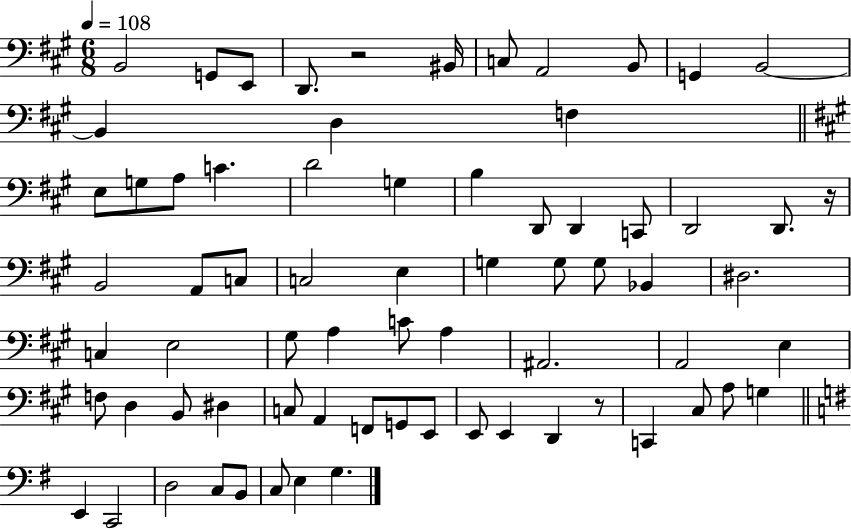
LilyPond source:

{
  \clef bass
  \numericTimeSignature
  \time 6/8
  \key a \major
  \tempo 4 = 108
  b,2 g,8 e,8 | d,8. r2 bis,16 | c8 a,2 b,8 | g,4 b,2~ | \break b,4 d4 f4 | \bar "||" \break \key a \major e8 g8 a8 c'4. | d'2 g4 | b4 d,8 d,4 c,8 | d,2 d,8. r16 | \break b,2 a,8 c8 | c2 e4 | g4 g8 g8 bes,4 | dis2. | \break c4 e2 | gis8 a4 c'8 a4 | ais,2. | a,2 e4 | \break f8 d4 b,8 dis4 | c8 a,4 f,8 g,8 e,8 | e,8 e,4 d,4 r8 | c,4 cis8 a8 g4 | \break \bar "||" \break \key g \major e,4 c,2 | d2 c8 b,8 | c8 e4 g4. | \bar "|."
}